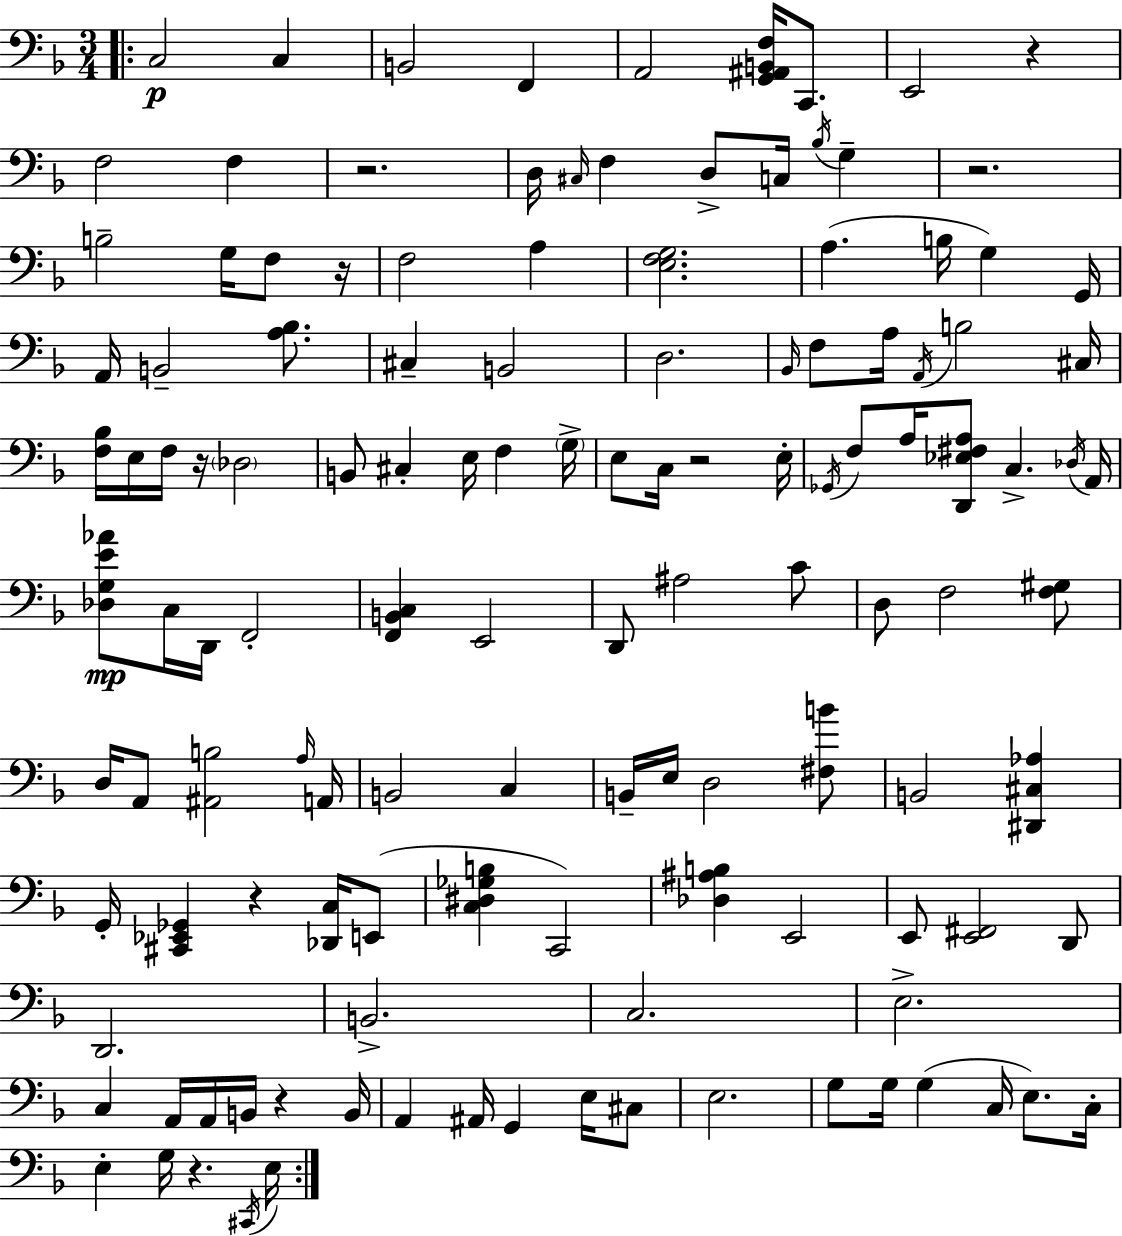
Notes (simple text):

C3/h C3/q B2/h F2/q A2/h [G2,A#2,B2,F3]/s C2/e. E2/h R/q F3/h F3/q R/h. D3/s {C#3/s} F3/q D3/e C3/s {Bb3/s} G3/q R/h. B3/h G3/s F3/e R/s F3/h A3/q [E3,F3,G3]/h. A3/q. B3/s G3/q G2/s A2/s B2/h [A3,Bb3]/e. C#3/q B2/h D3/h. {Bb2/s} F3/e A3/s {A2/s} B3/h C#3/s [F3,Bb3]/s E3/s F3/s R/s Db3/h B2/e C#3/q E3/s F3/q G3/s E3/e C3/s R/h E3/s {Gb2/s} F3/e A3/s [D2,Eb3,F#3,A3]/e C3/q. {Db3/s} A2/s [Db3,G3,E4,Ab4]/e C3/s D2/s F2/h [F2,B2,C3]/q E2/h D2/e A#3/h C4/e D3/e F3/h [F3,G#3]/e D3/s A2/e [A#2,B3]/h {A3/s} A2/s B2/h C3/q B2/s E3/s D3/h [F#3,B4]/e B2/h [D#2,C#3,Ab3]/q G2/s [C#2,Eb2,Gb2]/q R/q [Db2,C3]/s E2/e [C3,D#3,Gb3,B3]/q C2/h [Db3,A#3,B3]/q E2/h E2/e [E2,F#2]/h D2/e D2/h. B2/h. C3/h. E3/h. C3/q A2/s A2/s B2/s R/q B2/s A2/q A#2/s G2/q E3/s C#3/e E3/h. G3/e G3/s G3/q C3/s E3/e. C3/s E3/q G3/s R/q. {C#2/s} E3/s